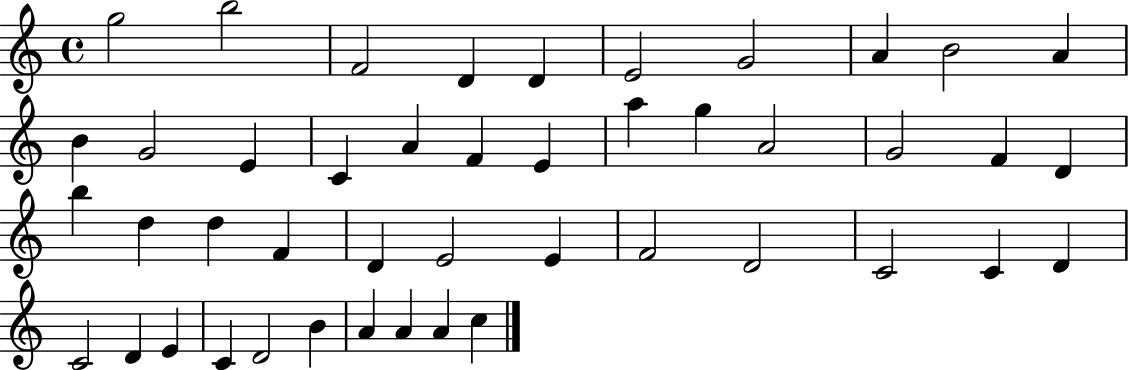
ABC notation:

X:1
T:
M:C
L:1/8
K:C
g4 b4 | F4 D2 D2 | E4 G4 | A2 B4 A2 |
B2 G4 E2 | C2 A2 F2 E2 | a2 g2 A4 | G4 F2 D2 |
b2 d2 d2 F2 | D2 E4 E2 | F4 D4 | C4 C2 D2 |
C4 D2 E2 | C2 D4 B2 | A2 A2 A2 c2 |]